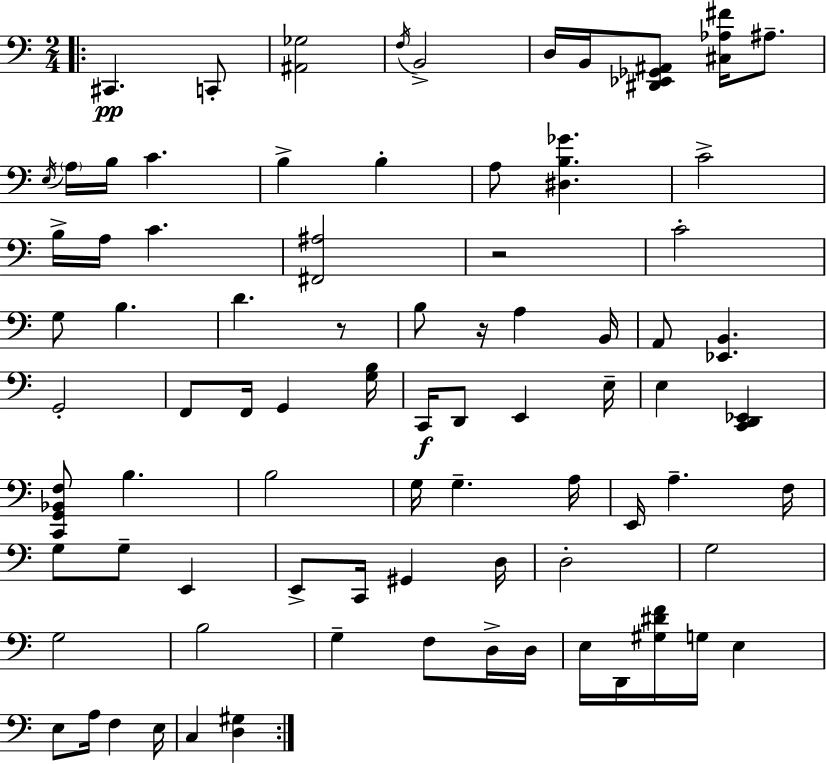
X:1
T:
M:2/4
L:1/8
K:C clef=bass
|: !pp!^C,,3 .=C,, | [^A,,_G,]4 | {/F,/2} !accent!B,,4 | D,/2 B,,/2 [^D,,_E,,_G,,^A,,] [^C,_A,^F]/2 !tenuto!^A,3/2 |
{/E,/2} A,/2 B,/2 C3 | !accent!B,2 .B,2 | A, [^D,B,_G]3 | !accent!C4 |
!accent!B,/2 A,/2 C3 | [^F,,^A,]4 | z4 | .C4 |
G, B,3 | D3 z | B, z/2 A,2 B,,/2 | A,, [_E,,B,,]3 |
.G,,4 | F,, F,,/2 G,,2 [G,B,]/2 | !f!C,,/2 D,, E,,2 !tenuto!E,/2 | E,2 [C,,D,,_E,,]2 |
[C,,G,,_B,,F,] =B,3 | B,4 | G,/2 !tenuto!G,3 A,/2 | E,,/2 !tenuto!A,3 F,/2 |
G, !tenuto!G, E,,2 | !accent!E,, C,,/2 ^G,,2 D,/2 | .D,4 | G,4 |
G,4 | B,4 | !tenuto!G,2 F, !accent!D,/2 D,/2 | E,/2 D,,/2 [^G,^DF]/2 =G,/2 E,2 |
E, A,/2 F,2 E,/2 | C,2 [D,^G,]2 :|